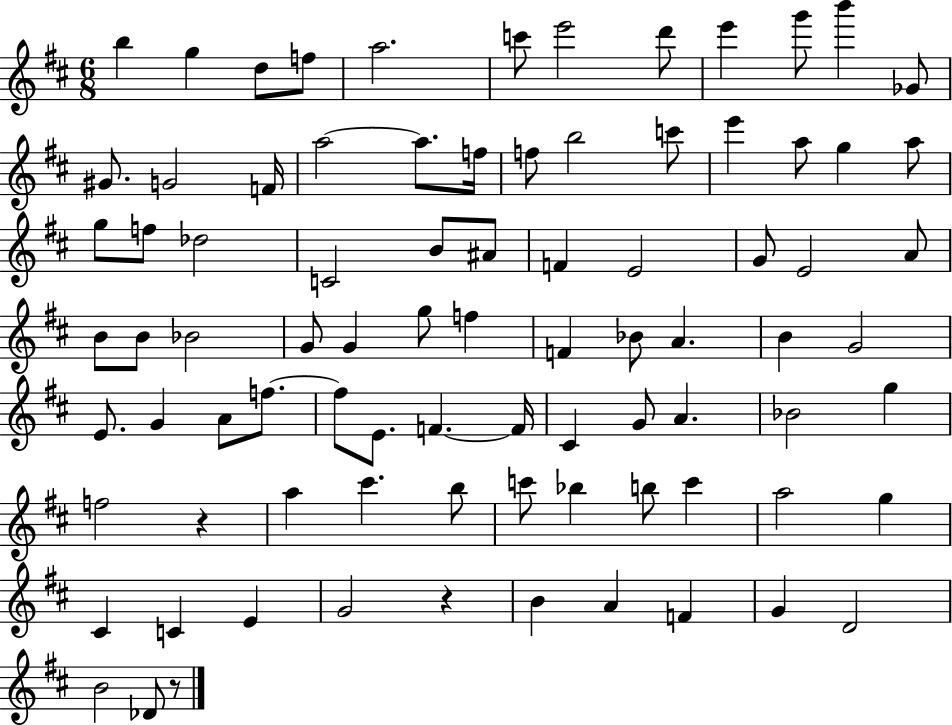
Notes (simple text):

B5/q G5/q D5/e F5/e A5/h. C6/e E6/h D6/e E6/q G6/e B6/q Gb4/e G#4/e. G4/h F4/s A5/h A5/e. F5/s F5/e B5/h C6/e E6/q A5/e G5/q A5/e G5/e F5/e Db5/h C4/h B4/e A#4/e F4/q E4/h G4/e E4/h A4/e B4/e B4/e Bb4/h G4/e G4/q G5/e F5/q F4/q Bb4/e A4/q. B4/q G4/h E4/e. G4/q A4/e F5/e. F5/e E4/e. F4/q. F4/s C#4/q G4/e A4/q. Bb4/h G5/q F5/h R/q A5/q C#6/q. B5/e C6/e Bb5/q B5/e C6/q A5/h G5/q C#4/q C4/q E4/q G4/h R/q B4/q A4/q F4/q G4/q D4/h B4/h Db4/e R/e